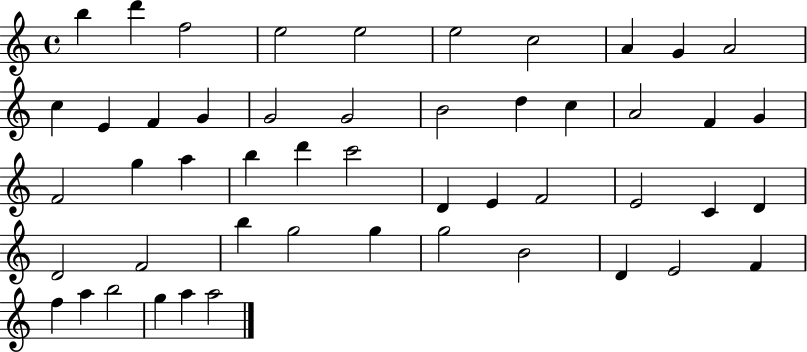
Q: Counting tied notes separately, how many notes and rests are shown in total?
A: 50